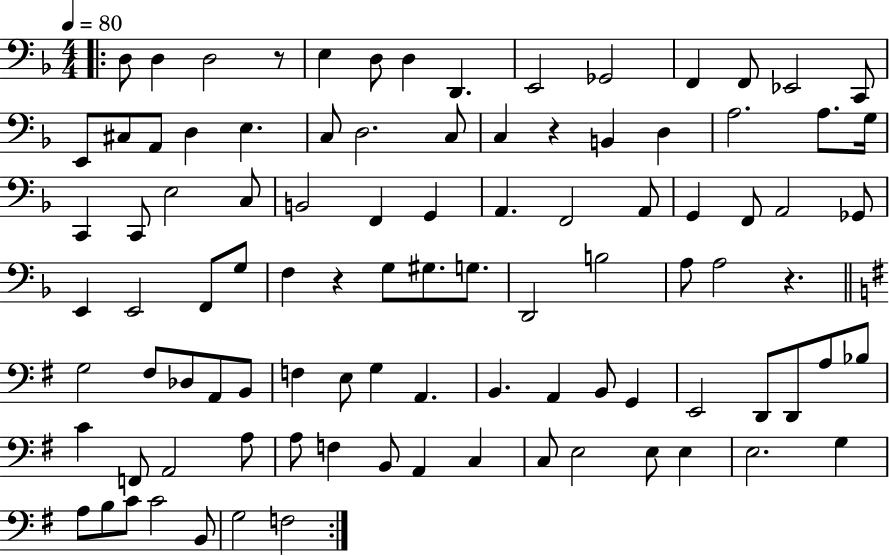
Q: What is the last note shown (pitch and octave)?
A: F3